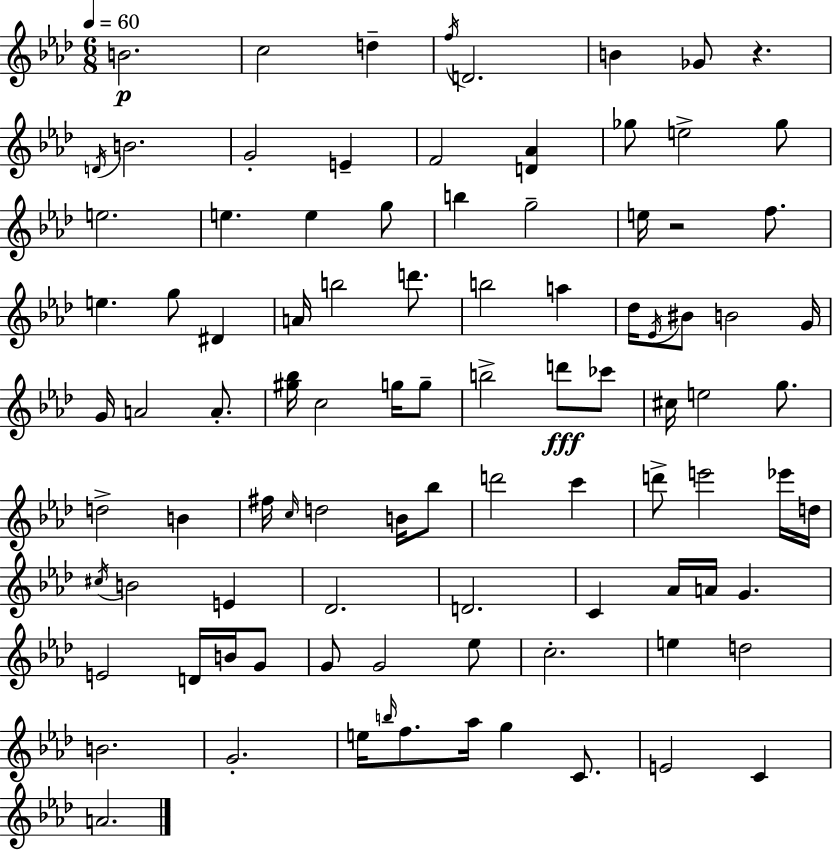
B4/h. C5/h D5/q {F5/s} D4/h. B4/q Gb4/e R/q. {D4/s} B4/h. G4/h E4/q F4/h [D4,Ab4]/q Gb5/e E5/h Gb5/e E5/h. E5/q. E5/q G5/e B5/q G5/h E5/s R/h F5/e. E5/q. G5/e D#4/q A4/s B5/h D6/e. B5/h A5/q Db5/s {Eb4/s} B#4/e B4/h G4/s G4/s A4/h A4/e. [G#5,Bb5]/s C5/h G5/s G5/e B5/h D6/e Cb6/e C#5/s E5/h G5/e. D5/h B4/q F#5/s {C5/s} D5/h B4/s Bb5/e D6/h C6/q D6/e E6/h Eb6/s D5/s {C#5/s} B4/h E4/q Db4/h. D4/h. C4/q Ab4/s A4/s G4/q. E4/h D4/s B4/s G4/e G4/e G4/h Eb5/e C5/h. E5/q D5/h B4/h. G4/h. E5/s {B5/s} F5/e. Ab5/s G5/q C4/e. E4/h C4/q A4/h.